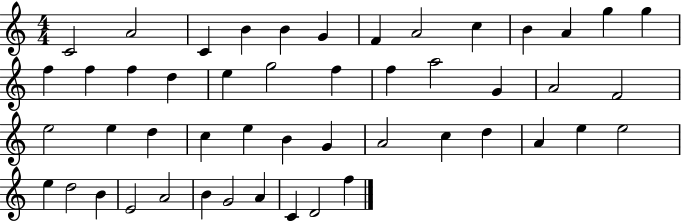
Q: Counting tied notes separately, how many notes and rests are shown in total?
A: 49